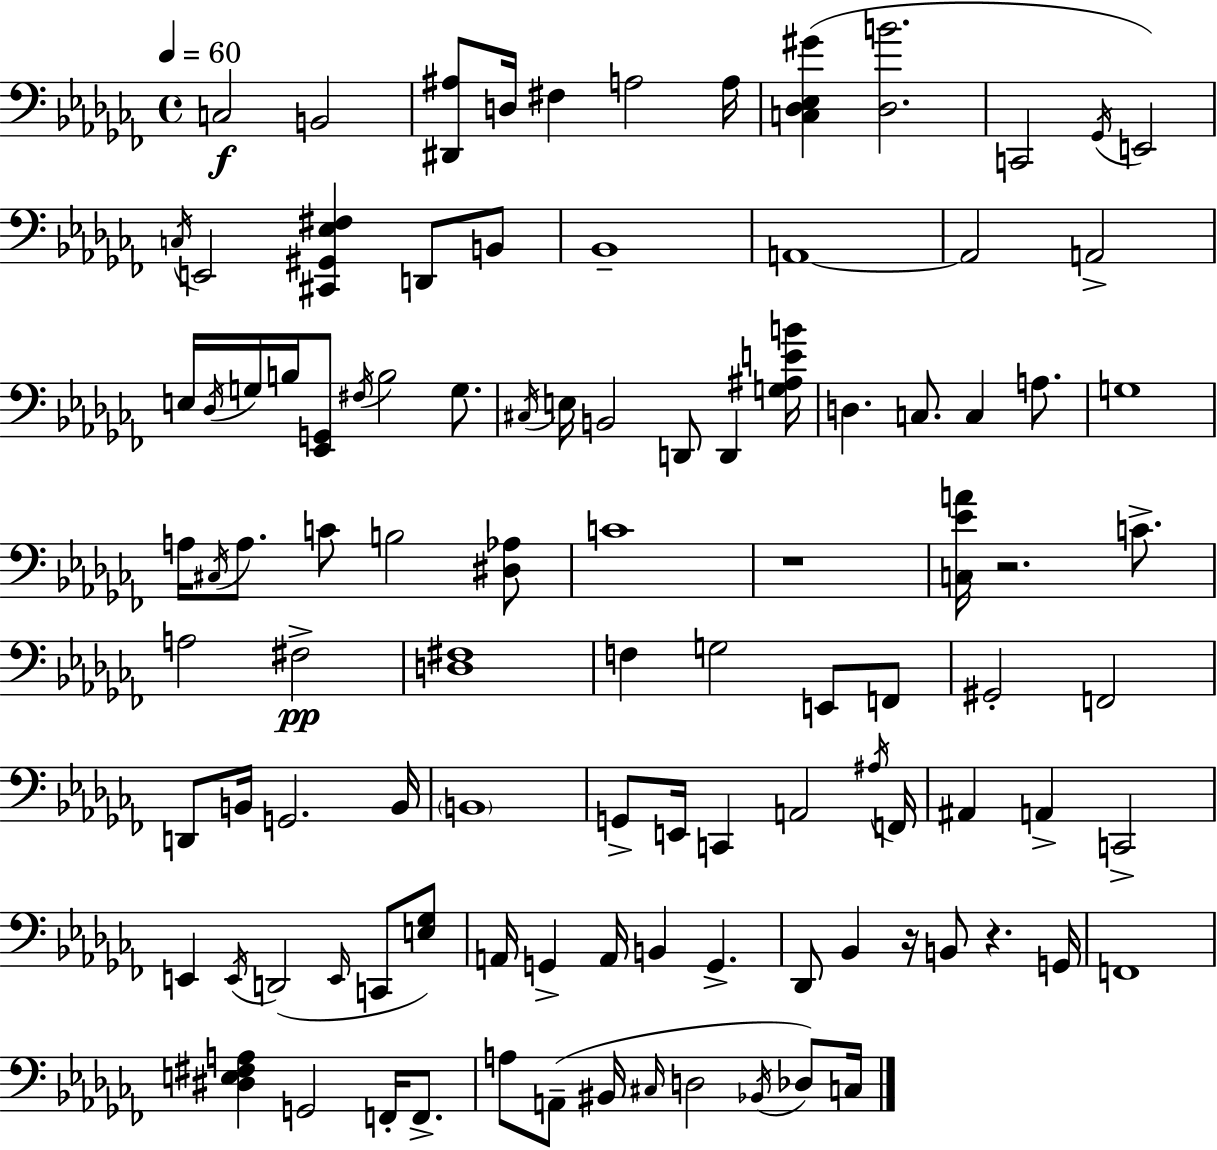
C3/h B2/h [D#2,A#3]/e D3/s F#3/q A3/h A3/s [C3,Db3,Eb3,G#4]/q [Db3,B4]/h. C2/h {Gb2/s} E2/h {C3/s} E2/h [C#2,G#2,Eb3,F#3]/q D2/e B2/e Bb2/w A2/w A2/h A2/h E3/s {Db3/s} G3/s B3/s [Eb2,G2]/e {F#3/s} B3/h G3/e. {C#3/s} E3/s B2/h D2/e D2/q [G3,A#3,E4,B4]/s D3/q. C3/e. C3/q A3/e. G3/w A3/s {C#3/s} A3/e. C4/e B3/h [D#3,Ab3]/e C4/w R/w [C3,Eb4,A4]/s R/h. C4/e. A3/h F#3/h [D3,F#3]/w F3/q G3/h E2/e F2/e G#2/h F2/h D2/e B2/s G2/h. B2/s B2/w G2/e E2/s C2/q A2/h {A#3/s} F2/s A#2/q A2/q C2/h E2/q {E2/s} D2/h {E2/s} C2/e [E3,Gb3]/e A2/s G2/q A2/s B2/q G2/q. Db2/e Bb2/q R/s B2/e R/q. G2/s F2/w [D#3,E3,F#3,A3]/q G2/h F2/s F2/e. A3/e A2/e B#2/s {C#3/s} D3/h {Bb2/s} Db3/e C3/s